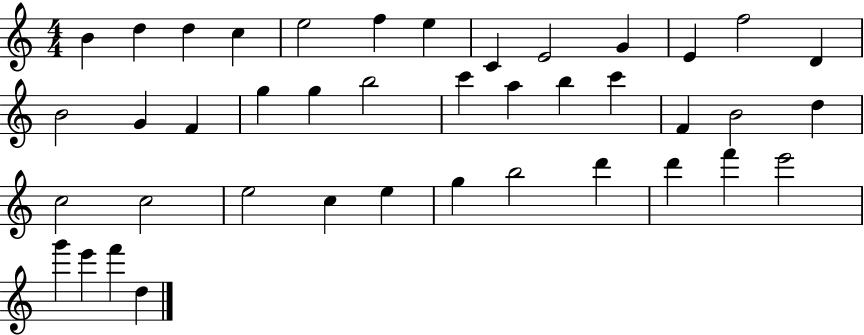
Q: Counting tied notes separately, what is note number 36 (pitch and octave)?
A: F6